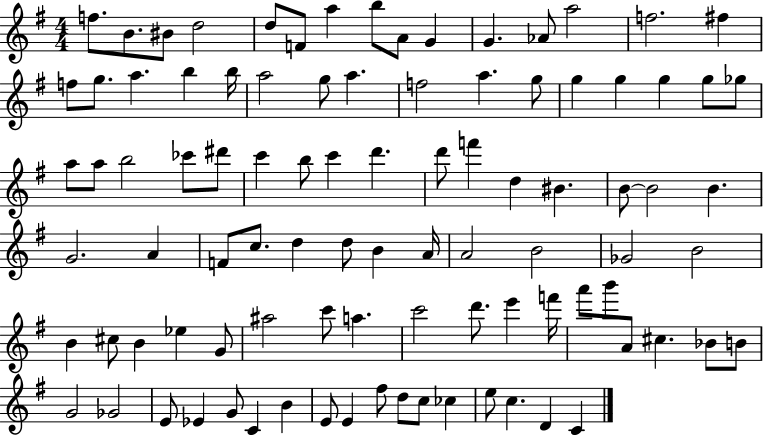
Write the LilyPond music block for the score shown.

{
  \clef treble
  \numericTimeSignature
  \time 4/4
  \key g \major
  f''8. b'8. bis'8 d''2 | d''8 f'8 a''4 b''8 a'8 g'4 | g'4. aes'8 a''2 | f''2. fis''4 | \break f''8 g''8. a''4. b''4 b''16 | a''2 g''8 a''4. | f''2 a''4. g''8 | g''4 g''4 g''4 g''8 ges''8 | \break a''8 a''8 b''2 ces'''8 dis'''8 | c'''4 b''8 c'''4 d'''4. | d'''8 f'''4 d''4 bis'4. | b'8~ b'2 b'4. | \break g'2. a'4 | f'8 c''8. d''4 d''8 b'4 a'16 | a'2 b'2 | ges'2 b'2 | \break b'4 cis''8 b'4 ees''4 g'8 | ais''2 c'''8 a''4. | c'''2 d'''8. e'''4 f'''16 | a'''8 b'''8 a'8 cis''4. bes'8 b'8 | \break g'2 ges'2 | e'8 ees'4 g'8 c'4 b'4 | e'8 e'4 fis''8 d''8 c''8 ces''4 | e''8 c''4. d'4 c'4 | \break \bar "|."
}